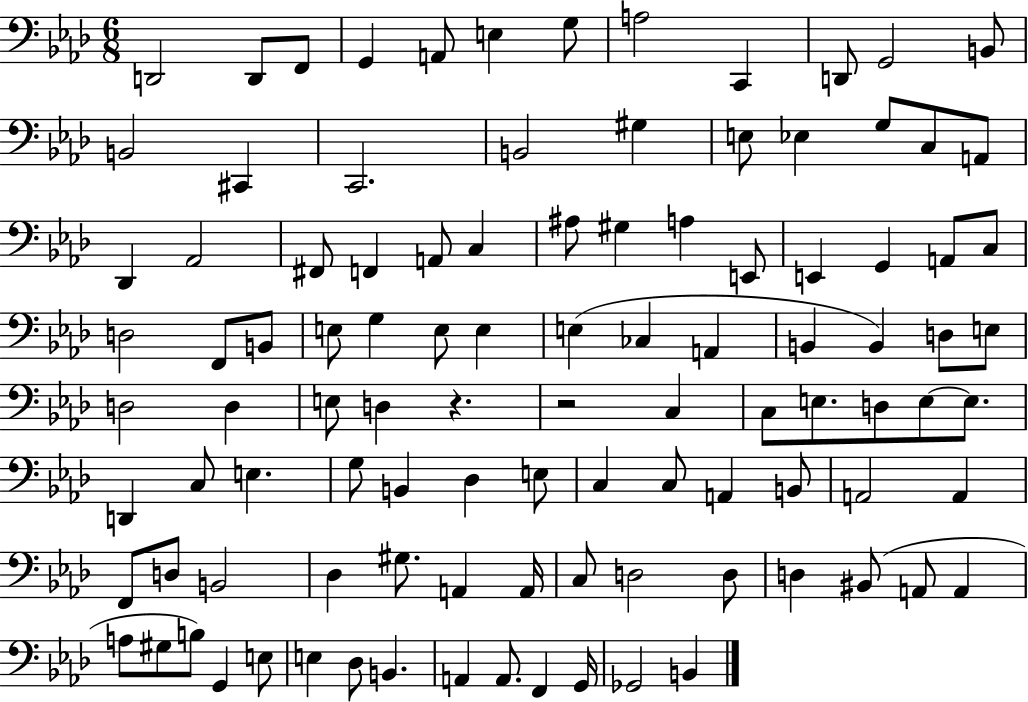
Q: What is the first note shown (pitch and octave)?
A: D2